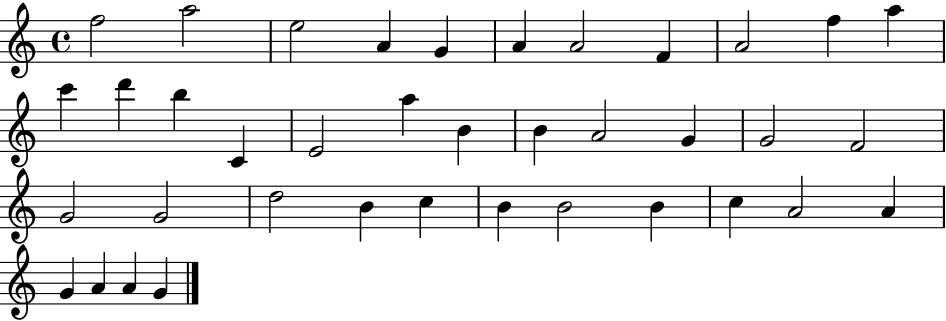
F5/h A5/h E5/h A4/q G4/q A4/q A4/h F4/q A4/h F5/q A5/q C6/q D6/q B5/q C4/q E4/h A5/q B4/q B4/q A4/h G4/q G4/h F4/h G4/h G4/h D5/h B4/q C5/q B4/q B4/h B4/q C5/q A4/h A4/q G4/q A4/q A4/q G4/q